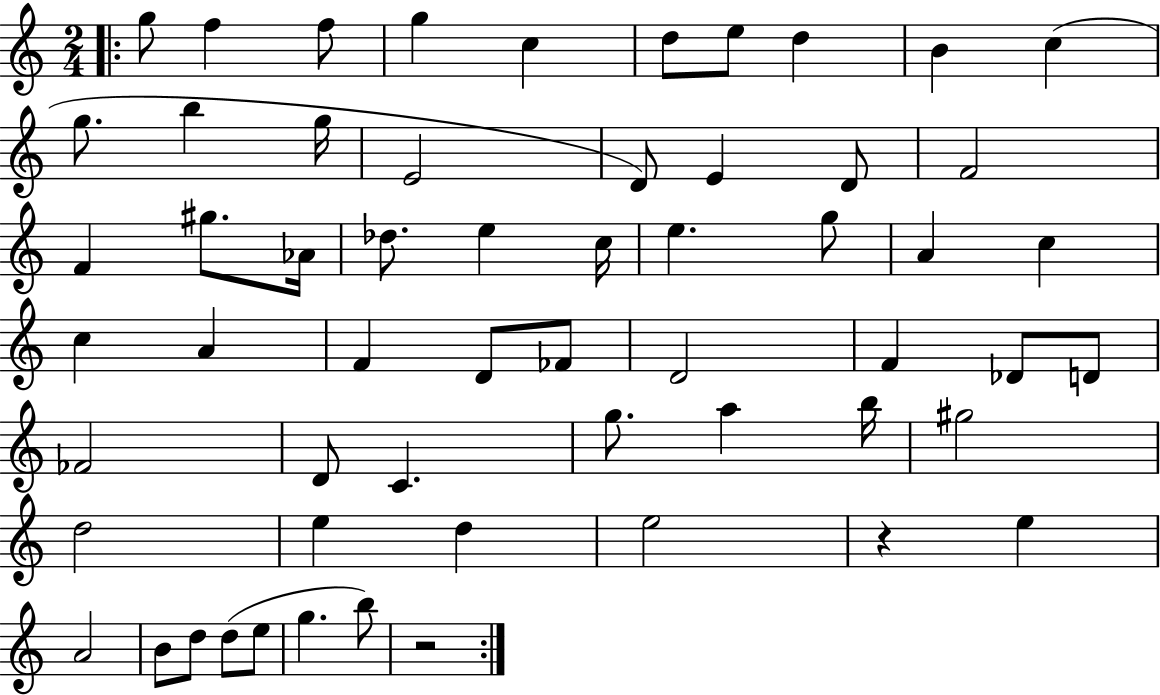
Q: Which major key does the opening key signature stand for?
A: C major